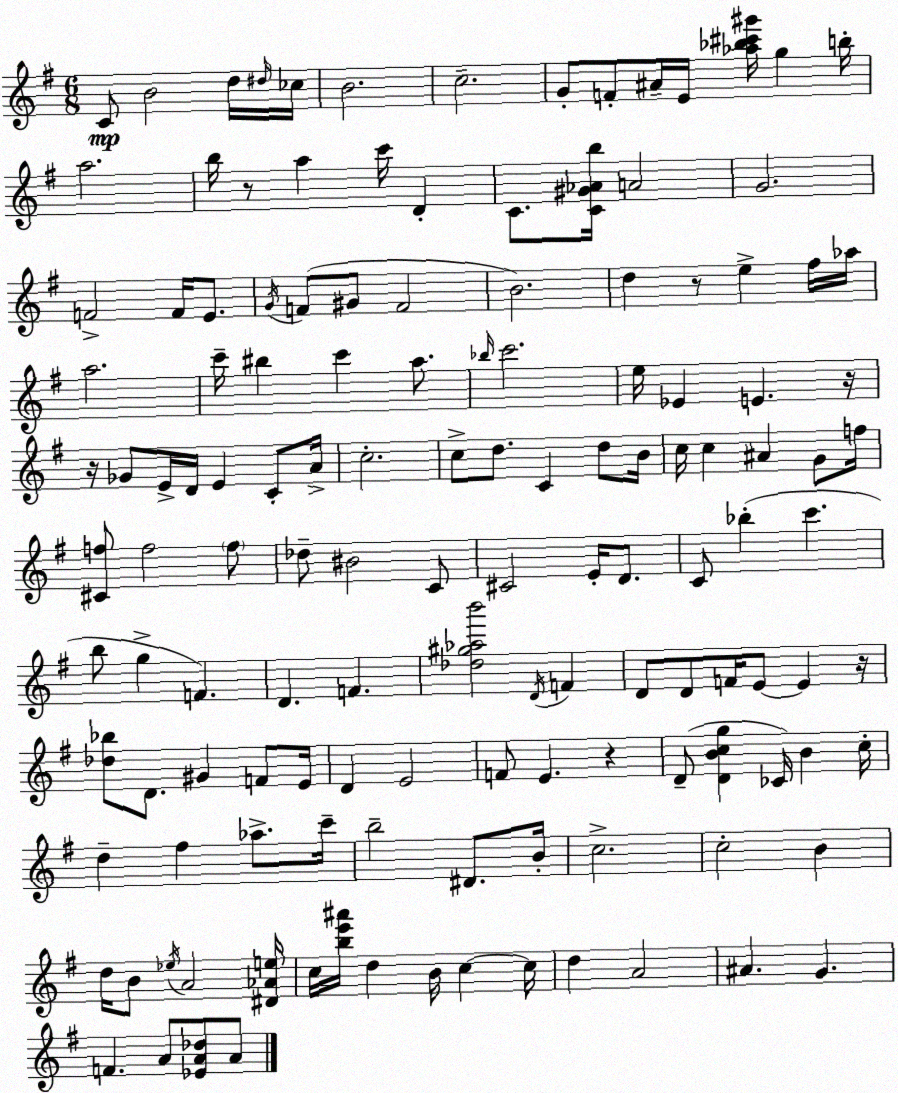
X:1
T:
M:6/8
L:1/8
K:G
!mp!C B4 d/2 {^d/2} _c/2 | B6 | !tenuto!c6 | .G .=F !tenuto!^A/2 E/2 [_a_b^c'^g']/2 =g2 .=b/2 |
a6 | b/2 z a2 c'/2 .D2 | C3/2 [C^G_Ab]/2 =A4 | G6 |
!accent!=F4 =F/2 E3/2 | {/G/2} (=F ^G =F4 | B6) | d2 z !accent!e2 f/2 _a/2 |
a6 | !tenuto!c'/2 ^b2 c'2 a3/2 | {_b/2} c'6 | e/2 _E2 =E3 z/2 |
z/2 _G !accent!E/2 D/2 E2 .C !accent!A/2 | .c6 | !accent!c d3/2 C2 d B/2 | c/2 c2 ^A2 G =f/2 |
[^C=f] =f4 =f | !tenuto!_d ^B4 C | ^C4 .E/2 D3/2 | C (._b2 c'3 |
b !accent!g2 =F3) | D3 =F3 | [_d^g_ab']4 {/=D/2} =F2 | D D =F/2 E- E2 z/2 |
[_d_b] =D3/2 ^G2 =F E/2 | D2 E4 | =F E3 z2 | (!tenuto!D [DBcg]2 _C/2) B2 .=c/2 |
!tenuto!d2 f2 !accent!_a3/2 !tenuto!c'/2 | !tenuto!b4 ^D3/2 .B/2 | !accent!c6 | .c4 B2 |
d/2 B {/_e/2} A4 [^D_A=e]/2 | c/2 [be'^a']/2 d2 B/2 c2- c/2 | d2 A4 | ^A3 G3 |
=F3 A [_EA_d] A |]